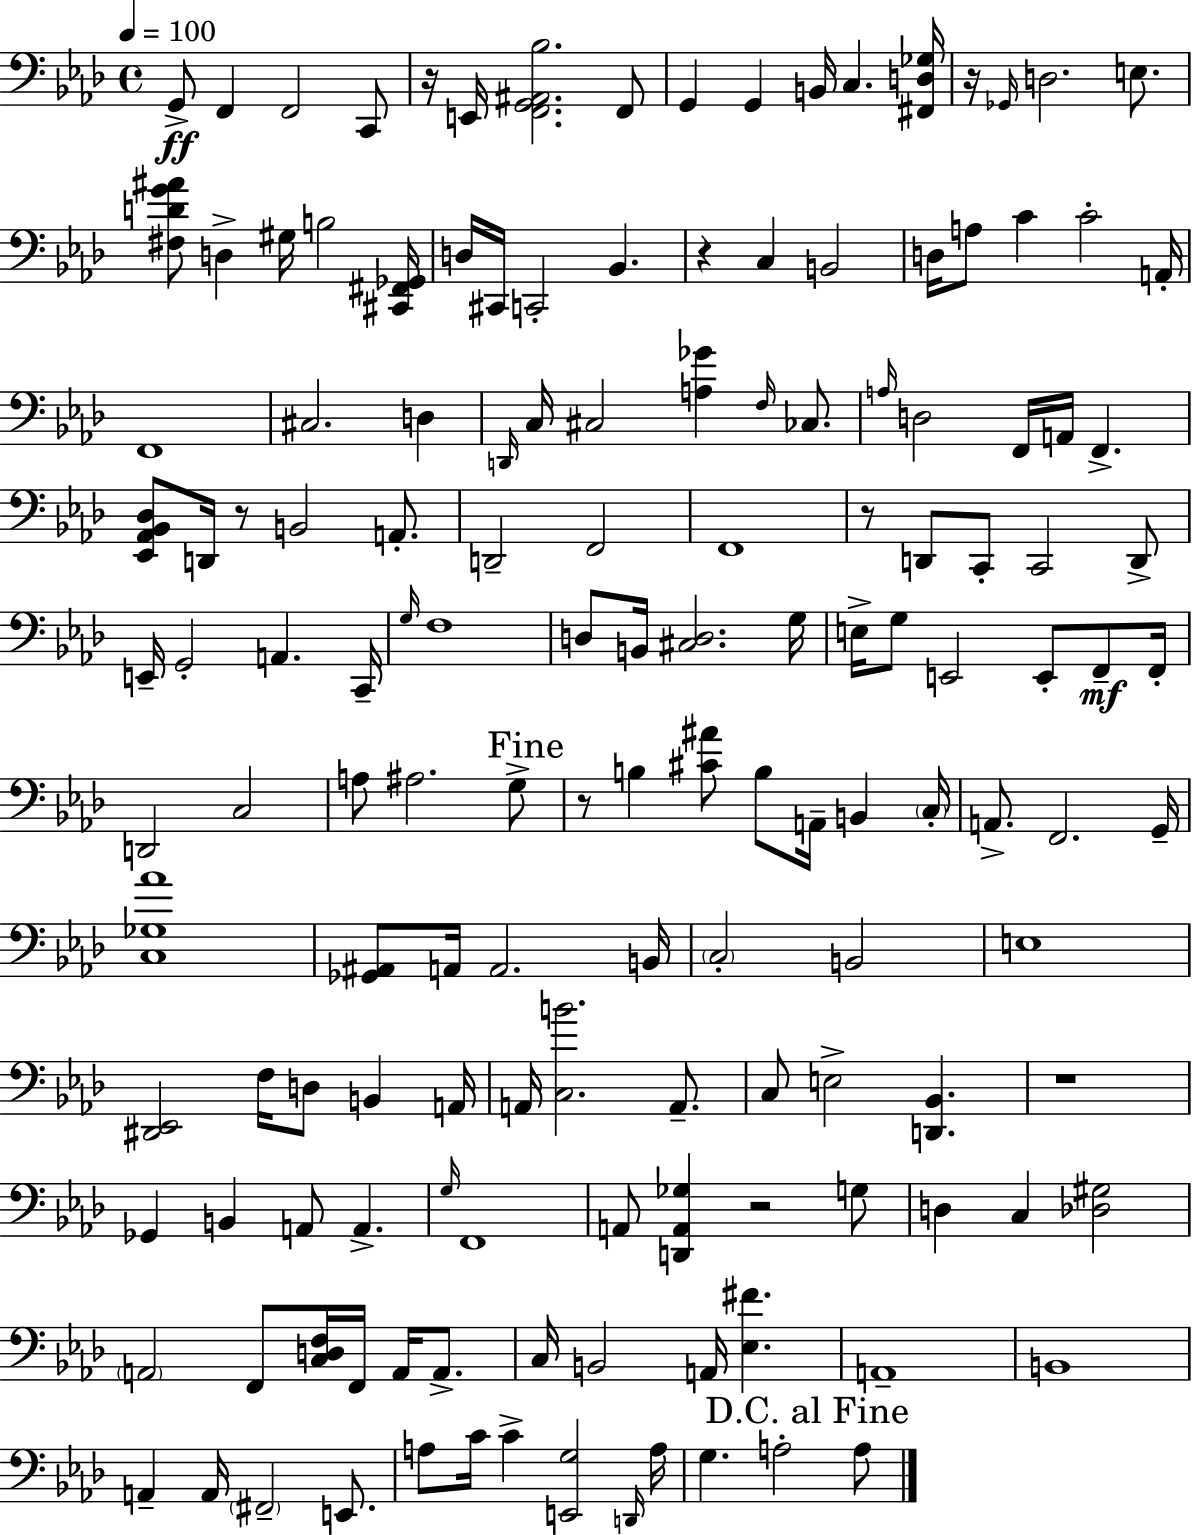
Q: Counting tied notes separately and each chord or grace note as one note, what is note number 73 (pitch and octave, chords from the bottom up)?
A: D2